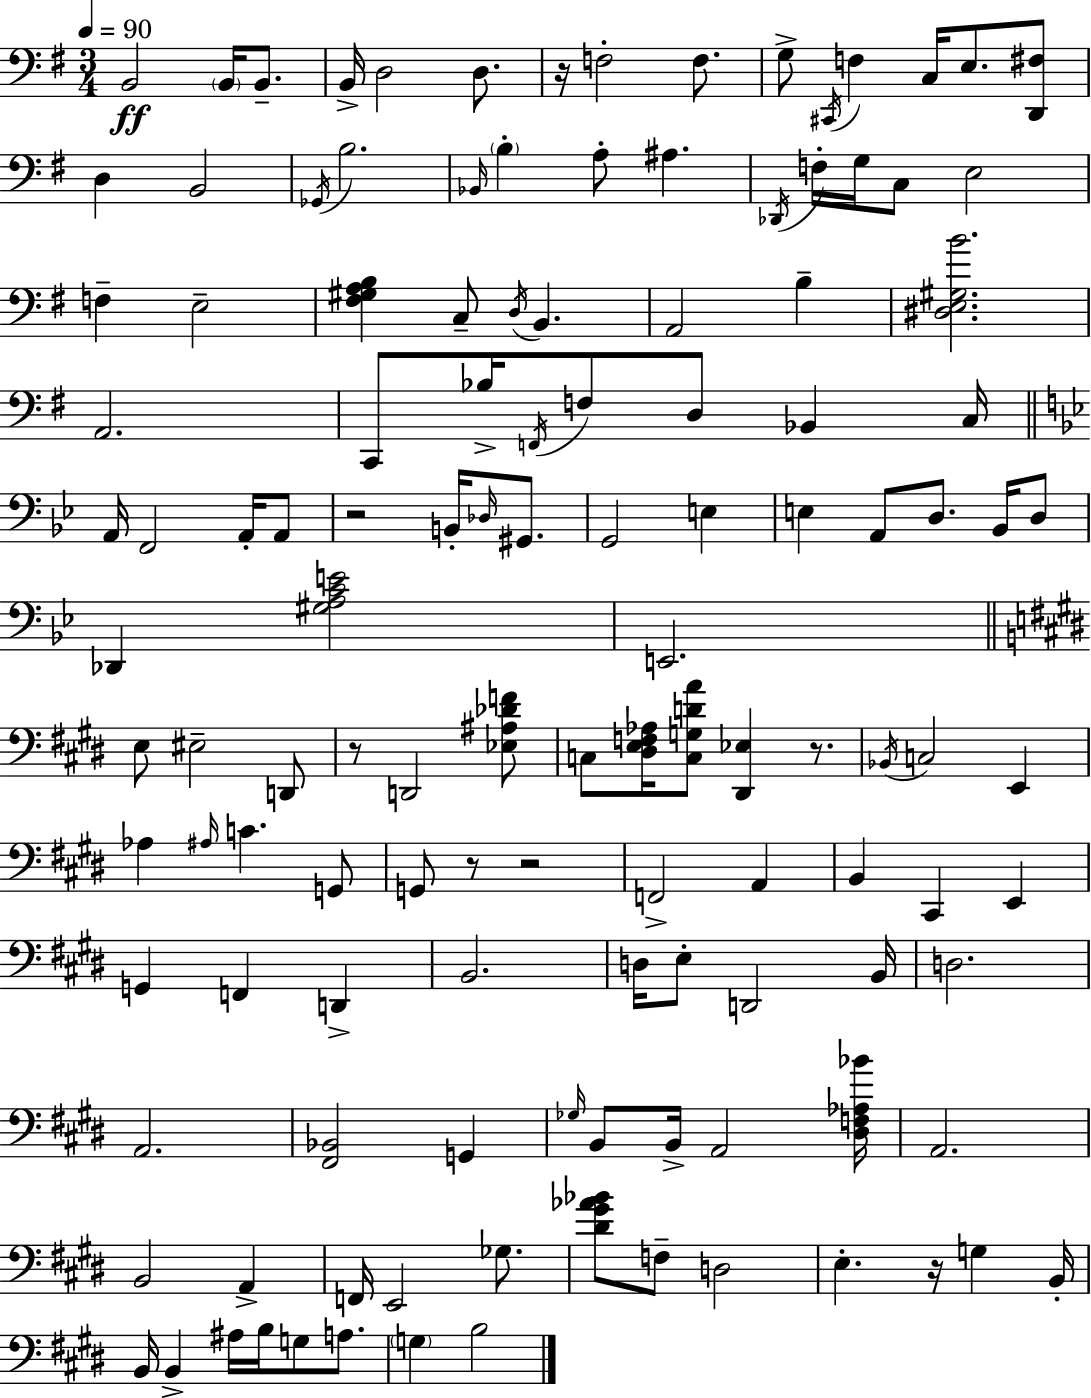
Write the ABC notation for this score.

X:1
T:
M:3/4
L:1/8
Q:1/4=90
K:Em clef=bass
!ff!B,,4 B,,/2 !tenuto!B,,3/2 | !accent!B,,/2 D,4 D,3/2 | z/2 .=F,4 =F,3/2 | !accent!G, {/^C,,/2} =F,2 =C,/2 E,3/2 [D,,^F,] |
D,2 B,,4 | {/_G,,/2} B,6 | {_B,,/2} .=B,2 .A, ^A,3 | {/_D,,/2} .=F,/2 G,/2 C, E,4 |
!tenuto!=F,2 !tenuto!E,4 | [F,^G,A,B,]2 !tenuto!C, {/D,/2} B,,3 | A,,4 !tenuto!B,2 | [^D,E,^G,B]6 |
A,,6 | C,, !accent!_B,/2 {/=F,,/2} =F, D, _B,,2 C,/2 ||
K:Bb clef=bass
A,,/2 F,,4 .A,,/2 A,, | z4 .=B,,/2 {_D,/2} ^G,,3/2 | G,,4 =E,2 | =E,2 A,, D,3/2 B,,/2 D, |
_D,,2 [^G,A,C=E]4 | =E,,6 ||
K:E clef=bass
E, !tenuto!^E,4 =D,, | z =D,,4 [_E,^A,_D=F] | =C, [D,E,=F,_A,]/2 [=C,=G,=D=A] [^D,,_E,]2 z3/2 | {/_B,,/2} =C,4 E,,2 |
_A,2 {^A,/2} =C3 =G,, | =G,, z z4 | !accent!=F,,4 A,,2 | B,,2 C,,2 E,,2 |
=G,,2 =F,,2 !accent!=D,,2 | B,,6 | =D,/2 .E, =D,,4 B,,/2 | =D,6 |
A,,6 | [F,,_B,,]4 =G,,2 | {_G,/2} B,, !accent!B,,/2 A,,4 [D,=F,_A,_B]/2 | A,,6 |
B,,4 !accent!A,,2 | =F,,/2 E,,4 _G,3/2 | [DG_A_B] !tenuto!=F, =D,4 | .E,3 z/2 =G,2 .B,,/2 |
B,,/2 !accent!B,,2 ^A,/2 B,/2 =G, =A,3/2 | =G,2 B,4 |]